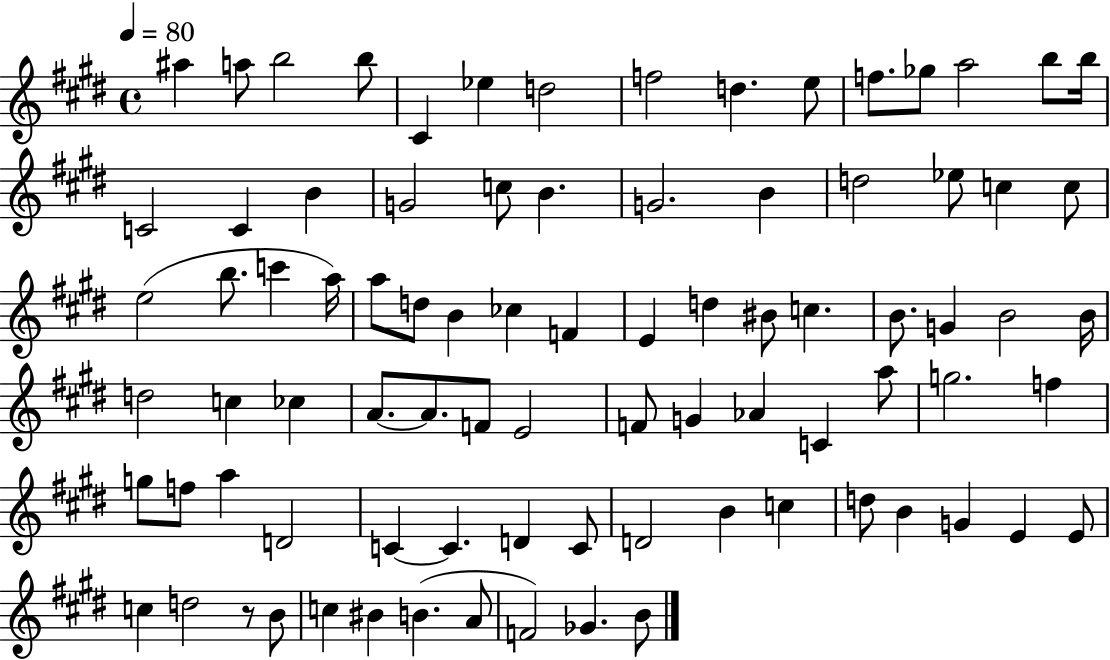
{
  \clef treble
  \time 4/4
  \defaultTimeSignature
  \key e \major
  \tempo 4 = 80
  ais''4 a''8 b''2 b''8 | cis'4 ees''4 d''2 | f''2 d''4. e''8 | f''8. ges''8 a''2 b''8 b''16 | \break c'2 c'4 b'4 | g'2 c''8 b'4. | g'2. b'4 | d''2 ees''8 c''4 c''8 | \break e''2( b''8. c'''4 a''16) | a''8 d''8 b'4 ces''4 f'4 | e'4 d''4 bis'8 c''4. | b'8. g'4 b'2 b'16 | \break d''2 c''4 ces''4 | a'8.~ a'8. f'8 e'2 | f'8 g'4 aes'4 c'4 a''8 | g''2. f''4 | \break g''8 f''8 a''4 d'2 | c'4~ c'4. d'4 c'8 | d'2 b'4 c''4 | d''8 b'4 g'4 e'4 e'8 | \break c''4 d''2 r8 b'8 | c''4 bis'4 b'4.( a'8 | f'2) ges'4. b'8 | \bar "|."
}